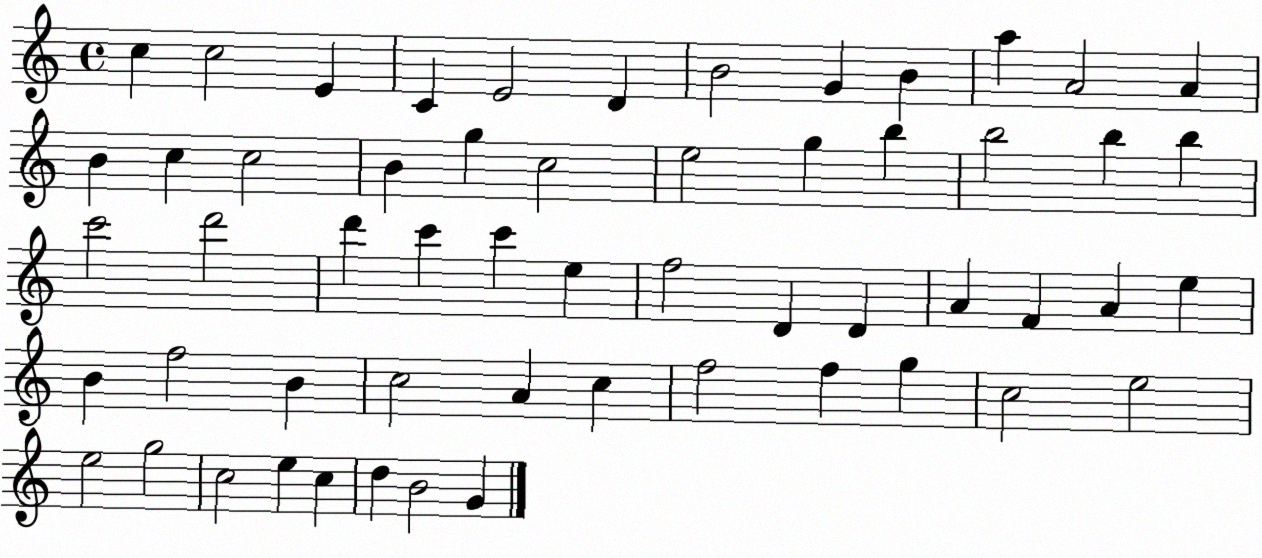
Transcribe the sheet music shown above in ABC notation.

X:1
T:
M:C
L:1/8
K:C
c2 c4 E2 | C2 E4 D2 | B4 G2 B2 | a2 A4 A2 |
B2 c2 c4 | B2 g2 c4 | e4 g2 b2 | b4 b2 b2 |
c'4 d'4 | d'2 c'2 c'2 e2 | f4 D2 D2 | A2 F2 A2 e2 |
B2 f4 B2 | c4 A2 c2 | f4 f2 g2 | c4 e4 |
e4 g4 | c4 e2 c2 | d2 B4 G2 |]